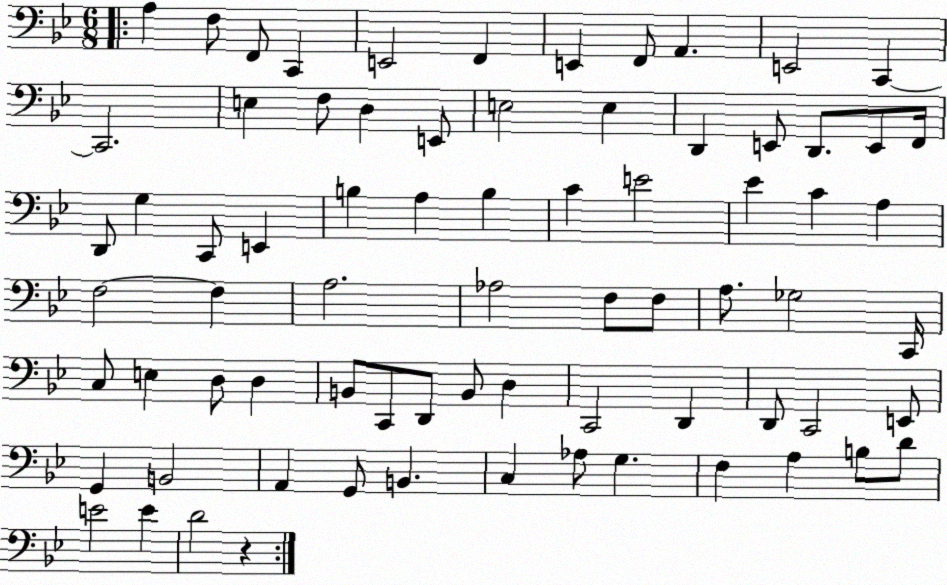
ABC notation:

X:1
T:
M:6/8
L:1/8
K:Bb clef=bass
|: A,2 F, F,, C,,2 | =E,,4 F,,2 | =E,,2 F,, A,,3 | =E,,4 C,,2- |
C,,6 | =E,2 F, D,2 =E,, | =E,4 =E,2 | D,,2 =E,, D,,3/2 =E,, F,,/2 |
D,, G,2 C,, =E,,2 | =B,2 A,2 =B,2 | C2 =E4 | E2 C2 A,2 |
F,4- F,2 | A,6 | _A,4 F, F, | A,3/2 _G,4 C,,/2 |
C, =E,2 D, D,2 | =B,, C,, D,, =B,, D,2 | C,,4 D,,2 | D,, C,,4 =E,, |
G,,2 =B,,4 | A,,2 G,, =B,,3 | C,2 _A, G,3 | F,2 A,2 =B, D |
=E4 =E2 | D4 z2 :|